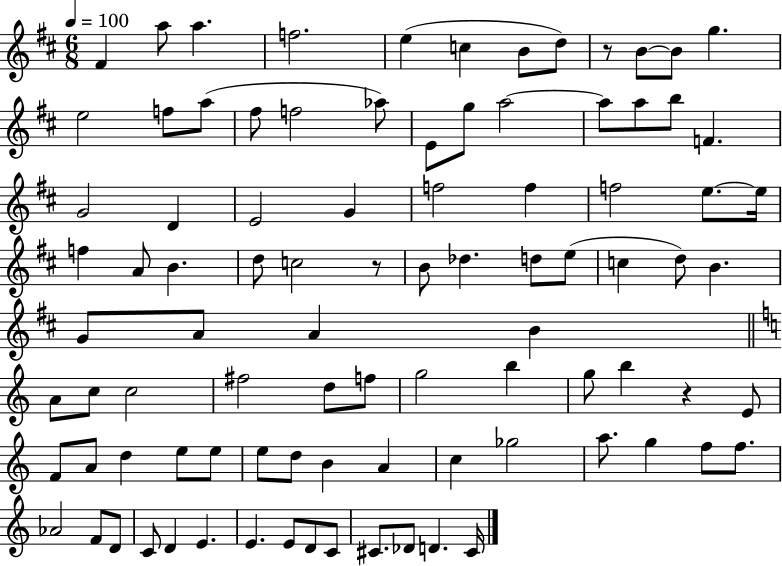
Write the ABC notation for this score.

X:1
T:
M:6/8
L:1/8
Q:1/4=100
K:D
F2 a a3 | =f6 | (e2 =c2 B d) | z B- B g3 |
e4 =f (a | f =f4 _a) | E g a4- | a a b =F3 |
G4 D2 | E4 G2 | =f4 =f2 | =f4 e3/2- e/2 |
=f2 A B3 | d =c4 z | B _d3 =d (e | =c2 d) B3 |
G A A2 B2 ||
K:C
A c c4 | ^f4 d =f | g4 b2 | g b2 z2 E |
F A d2 e e | e d B2 A2 | c2 _g4 | a3/2 g2 f f3/2 |
_A4 F D | C D2 E3 | E3 E D C | ^C3/2 _D =D3 ^C/2 |]